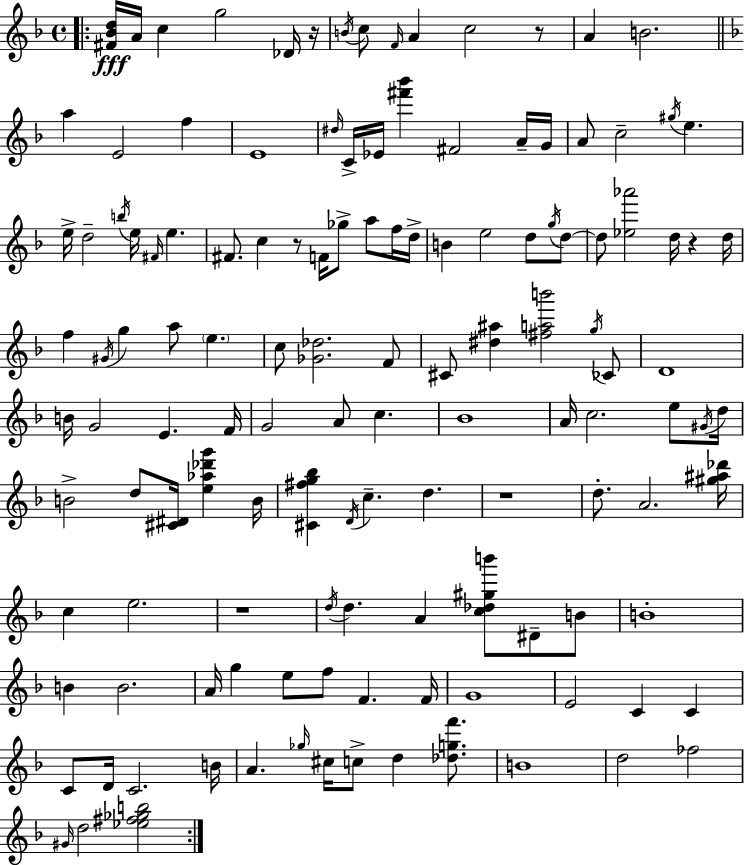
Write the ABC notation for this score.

X:1
T:
M:C
L:1/8
K:Dm
|: !fff![^FBd]/2 A/2 c2 g4 _D/2 z/2 | {/=B/2} c {F/2} A2 c4 z | A2 =B6 ||
K:F
a2 E4 f2 | E8 | {^d/2} !accent!C/2 _E/2 [^f'b']2 ^F4 !tenuto!A/2 G/2 | A !tenuto!c4 {/^g/2} e3 |
!accent!e/2 !tenuto!d4 {/=b/2} e/2 {^F/2} e3 | ^F3/2 c2 z =F/2 !accent!_g a =f/2 !accent!d/2 | =B2 e4 d {/g/2} d- | d [_e_a']4 d/2 z2 d/2 |
f2 {/^G/2} =g2 a e3 | c [_G_d]6 F | ^C [^d^a]2 [^f=a=b']4 {/g/2} _C | D8 |
=B/2 G4 E3 F/2 | G4 A c3 | B8 | A/2 c6 e {/^G/2} d/2 |
!accent!=B4 d [^C^D]/2 [e_a_d'g']2 =B/2 | [^C^fgb]2 {/D/2} !tenuto!=c3 d3 | z8 | .d3/2 A6 [^g^a_d']/2 |
c2 e6 | z8 | {/d/2} d3 A2 [c_d^g=b'] !tenuto!^D =B | .=B8 |
=B2 =B6 | A/2 g2 e f F3 F/2 | G8 | E4 C2 C2 |
C D/2 C6 =B/2 | A3 {_g/2} ^c/2 !accent!=c d2 [_d=gf']3/2 | =B8 | d4 _f4 |
{^G/2} d4 [_e^f_g=b]4 :|